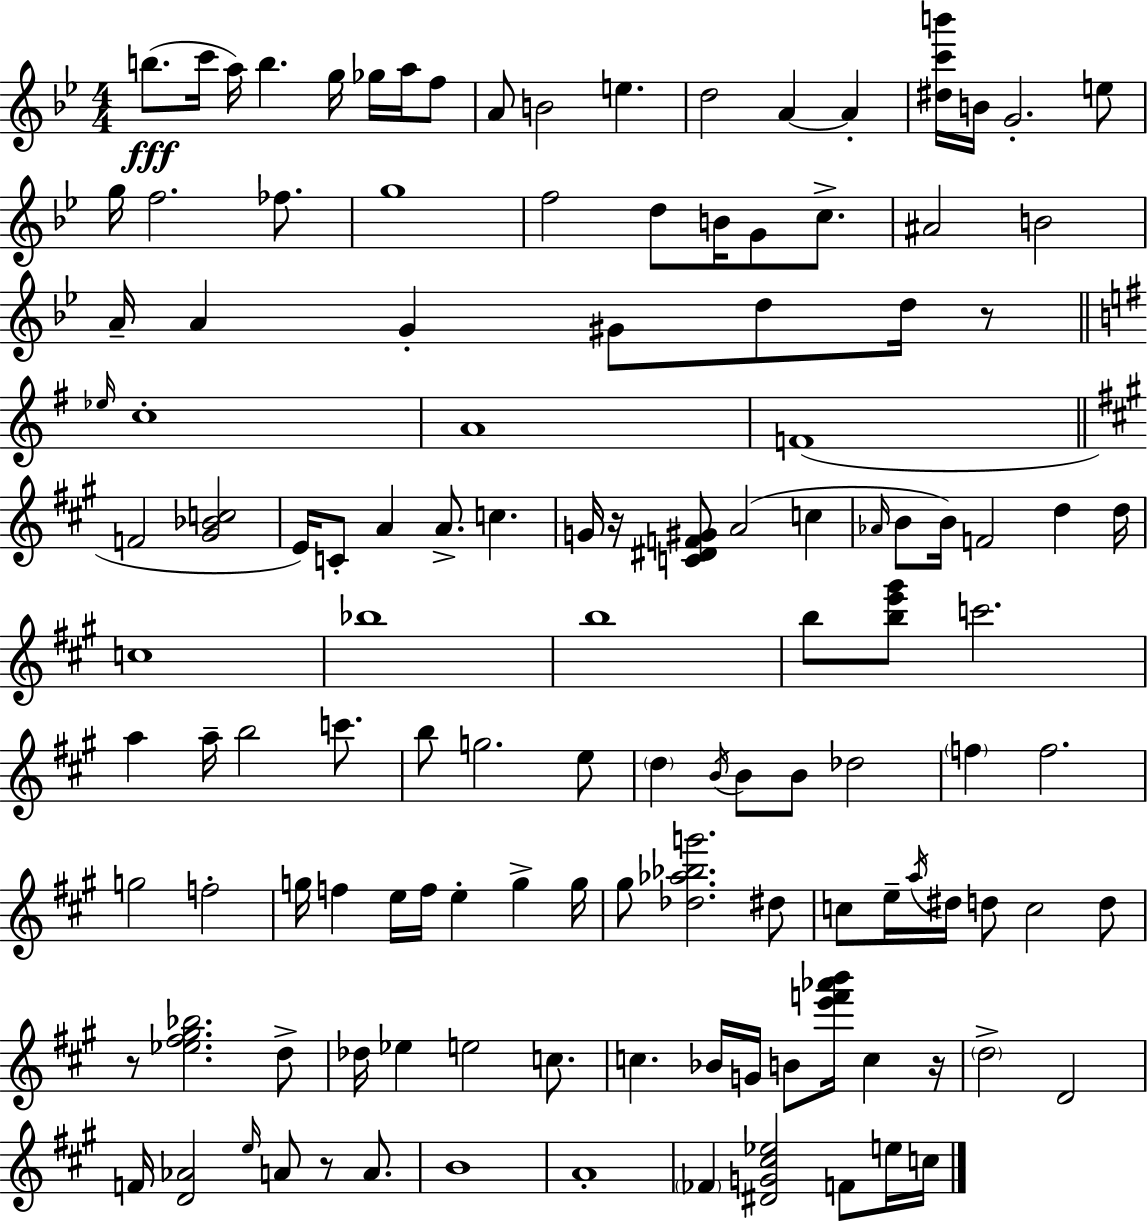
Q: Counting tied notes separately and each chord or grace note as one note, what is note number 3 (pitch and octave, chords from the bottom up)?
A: A5